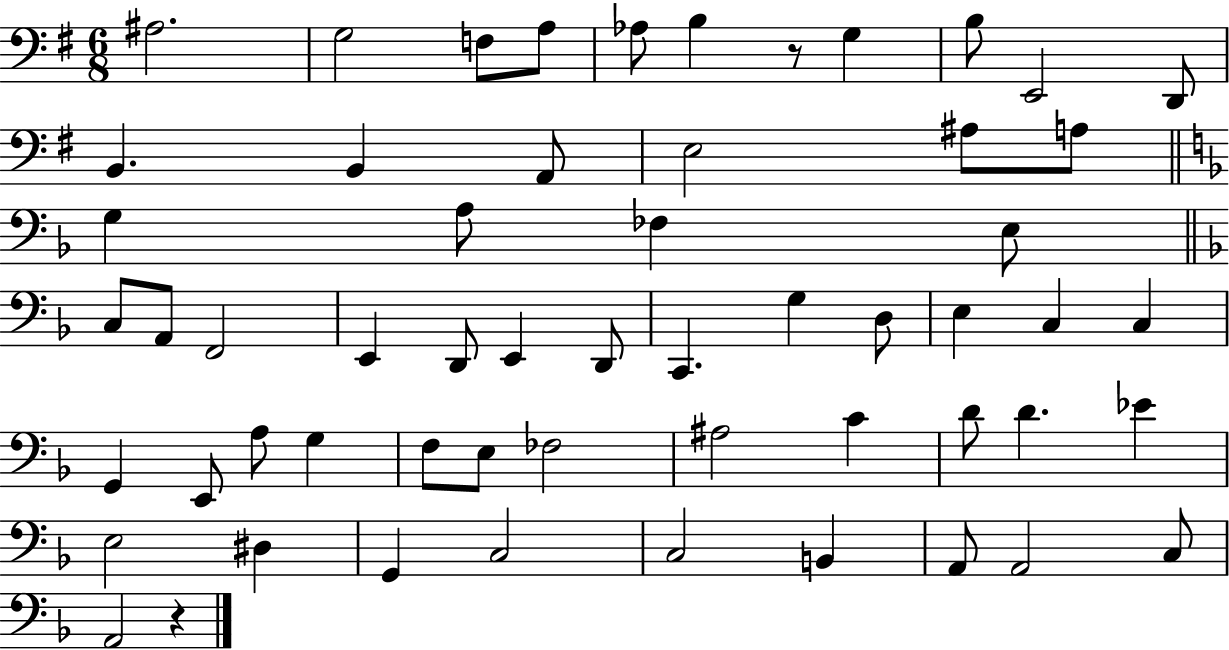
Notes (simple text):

A#3/h. G3/h F3/e A3/e Ab3/e B3/q R/e G3/q B3/e E2/h D2/e B2/q. B2/q A2/e E3/h A#3/e A3/e G3/q A3/e Fb3/q E3/e C3/e A2/e F2/h E2/q D2/e E2/q D2/e C2/q. G3/q D3/e E3/q C3/q C3/q G2/q E2/e A3/e G3/q F3/e E3/e Fb3/h A#3/h C4/q D4/e D4/q. Eb4/q E3/h D#3/q G2/q C3/h C3/h B2/q A2/e A2/h C3/e A2/h R/q